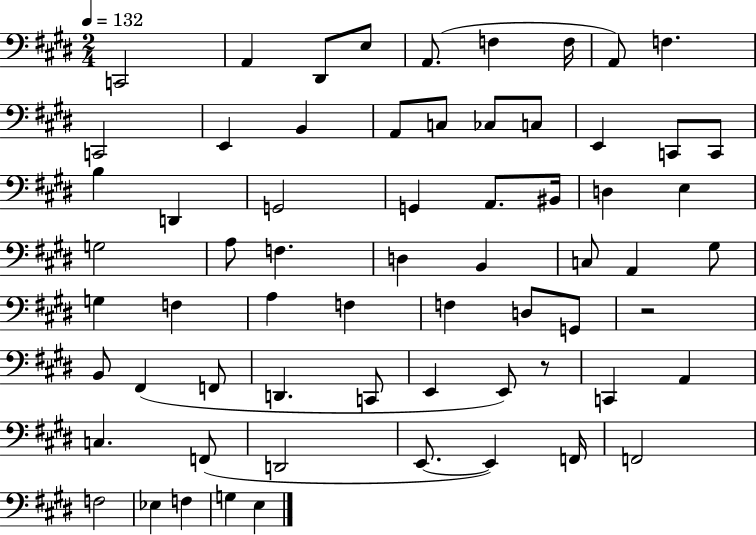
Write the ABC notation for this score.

X:1
T:
M:2/4
L:1/8
Q:1/4=132
K:E clef=bass
=C,,4 | A,,2 D,, E, | (A,,3/2 =F,2 =F,/2 | A,,) =F,3 |
=C,,4 | E,,2 B,,2 | A,, =C, _C, =C, | E,,2 =C,, =C,, |
B,2 =D,,2 | =G,,4 | =G,,2 A,,3/2 ^B,,/2 | =D,2 E,2 |
=G,4 | A, =F,3 | =D,2 B,,2 | =C, A,,2 G, |
=G,2 =F,2 | A,2 =F,2 | =F,2 =D, =G,, | z4 |
B,, (F,,2 =F,, | =D,,3 =C,, | E,,2 E,,) z | =C,,2 A,,2 |
=C,3 (=F,, | =D,,4 | E,,3/2- E,,2) =F,,/2 | =F,,4 |
=F,4 | _E,2 =F,2 | =G,2 E,2 |]